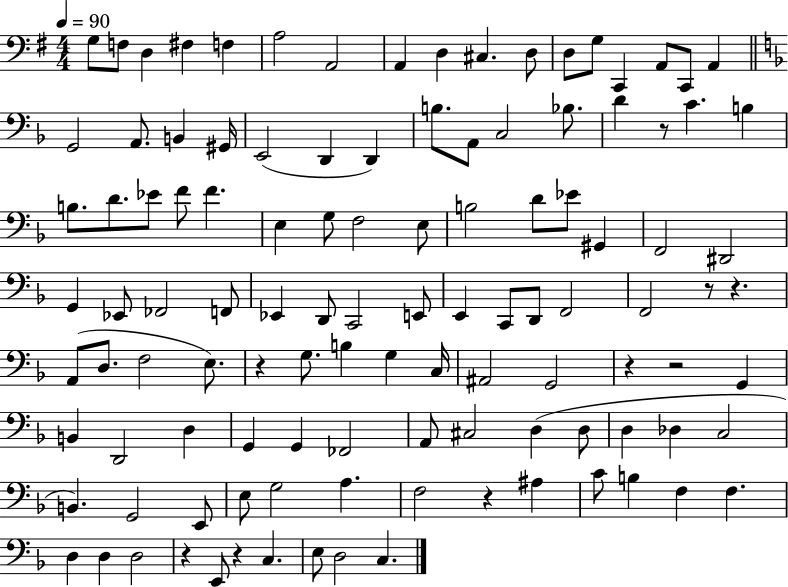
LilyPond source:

{
  \clef bass
  \numericTimeSignature
  \time 4/4
  \key g \major
  \tempo 4 = 90
  g8 f8 d4 fis4 f4 | a2 a,2 | a,4 d4 cis4. d8 | d8 g8 c,4 a,8 c,8 a,4 | \break \bar "||" \break \key d \minor g,2 a,8. b,4 gis,16 | e,2( d,4 d,4) | b8. a,8 c2 bes8. | d'4 r8 c'4. b4 | \break b8. d'8. ees'8 f'8 f'4. | e4 g8 f2 e8 | b2 d'8 ees'8 gis,4 | f,2 dis,2 | \break g,4 ees,8 fes,2 f,8 | ees,4 d,8 c,2 e,8 | e,4 c,8 d,8 f,2 | f,2 r8 r4. | \break a,8( d8. f2 e8.) | r4 g8. b4 g4 c16 | ais,2 g,2 | r4 r2 g,4 | \break b,4 d,2 d4 | g,4 g,4 fes,2 | a,8 cis2 d4( d8 | d4 des4 c2 | \break b,4.) g,2 e,8 | e8 g2 a4. | f2 r4 ais4 | c'8 b4 f4 f4. | \break d4 d4 d2 | r4 e,8 r4 c4. | e8 d2 c4. | \bar "|."
}